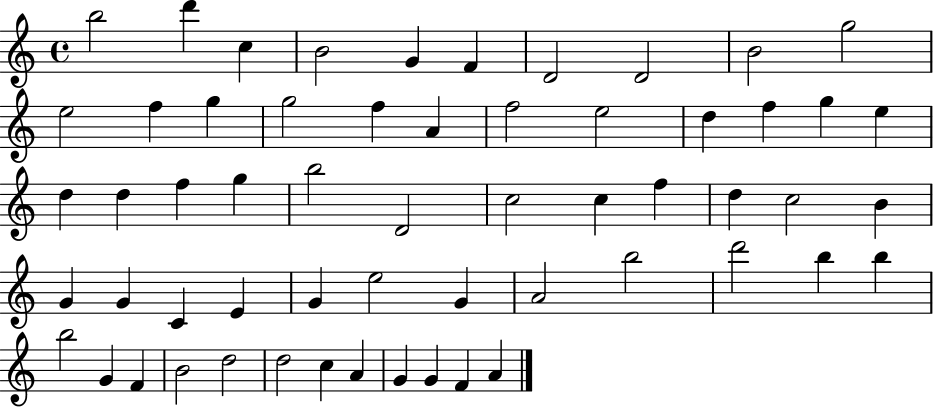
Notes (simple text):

B5/h D6/q C5/q B4/h G4/q F4/q D4/h D4/h B4/h G5/h E5/h F5/q G5/q G5/h F5/q A4/q F5/h E5/h D5/q F5/q G5/q E5/q D5/q D5/q F5/q G5/q B5/h D4/h C5/h C5/q F5/q D5/q C5/h B4/q G4/q G4/q C4/q E4/q G4/q E5/h G4/q A4/h B5/h D6/h B5/q B5/q B5/h G4/q F4/q B4/h D5/h D5/h C5/q A4/q G4/q G4/q F4/q A4/q